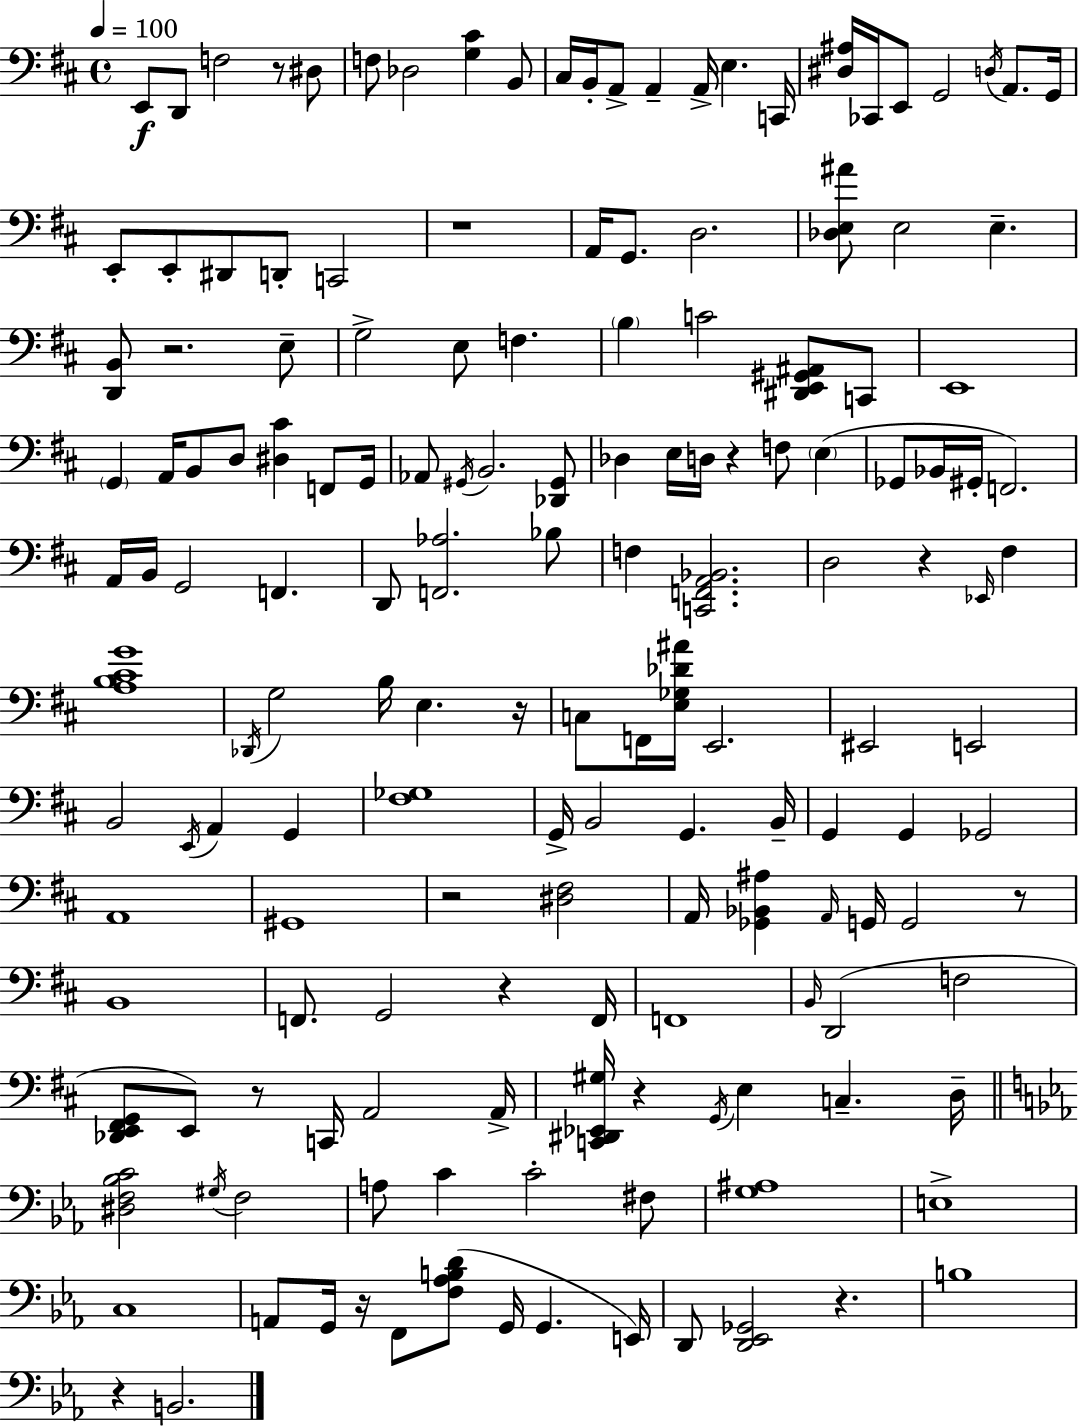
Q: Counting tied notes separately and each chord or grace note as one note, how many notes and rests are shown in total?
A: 159